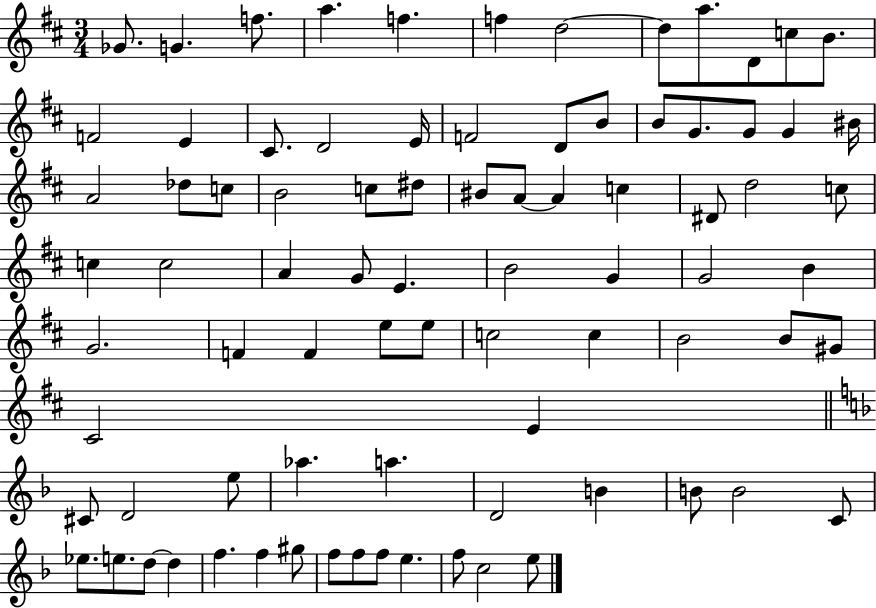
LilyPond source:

{
  \clef treble
  \numericTimeSignature
  \time 3/4
  \key d \major
  ges'8. g'4. f''8. | a''4. f''4. | f''4 d''2~ | d''8 a''8. d'8 c''8 b'8. | \break f'2 e'4 | cis'8. d'2 e'16 | f'2 d'8 b'8 | b'8 g'8. g'8 g'4 bis'16 | \break a'2 des''8 c''8 | b'2 c''8 dis''8 | bis'8 a'8~ a'4 c''4 | dis'8 d''2 c''8 | \break c''4 c''2 | a'4 g'8 e'4. | b'2 g'4 | g'2 b'4 | \break g'2. | f'4 f'4 e''8 e''8 | c''2 c''4 | b'2 b'8 gis'8 | \break cis'2 e'4 | \bar "||" \break \key d \minor cis'8 d'2 e''8 | aes''4. a''4. | d'2 b'4 | b'8 b'2 c'8 | \break ees''8. e''8. d''8~ d''4 | f''4. f''4 gis''8 | f''8 f''8 f''8 e''4. | f''8 c''2 e''8 | \break \bar "|."
}